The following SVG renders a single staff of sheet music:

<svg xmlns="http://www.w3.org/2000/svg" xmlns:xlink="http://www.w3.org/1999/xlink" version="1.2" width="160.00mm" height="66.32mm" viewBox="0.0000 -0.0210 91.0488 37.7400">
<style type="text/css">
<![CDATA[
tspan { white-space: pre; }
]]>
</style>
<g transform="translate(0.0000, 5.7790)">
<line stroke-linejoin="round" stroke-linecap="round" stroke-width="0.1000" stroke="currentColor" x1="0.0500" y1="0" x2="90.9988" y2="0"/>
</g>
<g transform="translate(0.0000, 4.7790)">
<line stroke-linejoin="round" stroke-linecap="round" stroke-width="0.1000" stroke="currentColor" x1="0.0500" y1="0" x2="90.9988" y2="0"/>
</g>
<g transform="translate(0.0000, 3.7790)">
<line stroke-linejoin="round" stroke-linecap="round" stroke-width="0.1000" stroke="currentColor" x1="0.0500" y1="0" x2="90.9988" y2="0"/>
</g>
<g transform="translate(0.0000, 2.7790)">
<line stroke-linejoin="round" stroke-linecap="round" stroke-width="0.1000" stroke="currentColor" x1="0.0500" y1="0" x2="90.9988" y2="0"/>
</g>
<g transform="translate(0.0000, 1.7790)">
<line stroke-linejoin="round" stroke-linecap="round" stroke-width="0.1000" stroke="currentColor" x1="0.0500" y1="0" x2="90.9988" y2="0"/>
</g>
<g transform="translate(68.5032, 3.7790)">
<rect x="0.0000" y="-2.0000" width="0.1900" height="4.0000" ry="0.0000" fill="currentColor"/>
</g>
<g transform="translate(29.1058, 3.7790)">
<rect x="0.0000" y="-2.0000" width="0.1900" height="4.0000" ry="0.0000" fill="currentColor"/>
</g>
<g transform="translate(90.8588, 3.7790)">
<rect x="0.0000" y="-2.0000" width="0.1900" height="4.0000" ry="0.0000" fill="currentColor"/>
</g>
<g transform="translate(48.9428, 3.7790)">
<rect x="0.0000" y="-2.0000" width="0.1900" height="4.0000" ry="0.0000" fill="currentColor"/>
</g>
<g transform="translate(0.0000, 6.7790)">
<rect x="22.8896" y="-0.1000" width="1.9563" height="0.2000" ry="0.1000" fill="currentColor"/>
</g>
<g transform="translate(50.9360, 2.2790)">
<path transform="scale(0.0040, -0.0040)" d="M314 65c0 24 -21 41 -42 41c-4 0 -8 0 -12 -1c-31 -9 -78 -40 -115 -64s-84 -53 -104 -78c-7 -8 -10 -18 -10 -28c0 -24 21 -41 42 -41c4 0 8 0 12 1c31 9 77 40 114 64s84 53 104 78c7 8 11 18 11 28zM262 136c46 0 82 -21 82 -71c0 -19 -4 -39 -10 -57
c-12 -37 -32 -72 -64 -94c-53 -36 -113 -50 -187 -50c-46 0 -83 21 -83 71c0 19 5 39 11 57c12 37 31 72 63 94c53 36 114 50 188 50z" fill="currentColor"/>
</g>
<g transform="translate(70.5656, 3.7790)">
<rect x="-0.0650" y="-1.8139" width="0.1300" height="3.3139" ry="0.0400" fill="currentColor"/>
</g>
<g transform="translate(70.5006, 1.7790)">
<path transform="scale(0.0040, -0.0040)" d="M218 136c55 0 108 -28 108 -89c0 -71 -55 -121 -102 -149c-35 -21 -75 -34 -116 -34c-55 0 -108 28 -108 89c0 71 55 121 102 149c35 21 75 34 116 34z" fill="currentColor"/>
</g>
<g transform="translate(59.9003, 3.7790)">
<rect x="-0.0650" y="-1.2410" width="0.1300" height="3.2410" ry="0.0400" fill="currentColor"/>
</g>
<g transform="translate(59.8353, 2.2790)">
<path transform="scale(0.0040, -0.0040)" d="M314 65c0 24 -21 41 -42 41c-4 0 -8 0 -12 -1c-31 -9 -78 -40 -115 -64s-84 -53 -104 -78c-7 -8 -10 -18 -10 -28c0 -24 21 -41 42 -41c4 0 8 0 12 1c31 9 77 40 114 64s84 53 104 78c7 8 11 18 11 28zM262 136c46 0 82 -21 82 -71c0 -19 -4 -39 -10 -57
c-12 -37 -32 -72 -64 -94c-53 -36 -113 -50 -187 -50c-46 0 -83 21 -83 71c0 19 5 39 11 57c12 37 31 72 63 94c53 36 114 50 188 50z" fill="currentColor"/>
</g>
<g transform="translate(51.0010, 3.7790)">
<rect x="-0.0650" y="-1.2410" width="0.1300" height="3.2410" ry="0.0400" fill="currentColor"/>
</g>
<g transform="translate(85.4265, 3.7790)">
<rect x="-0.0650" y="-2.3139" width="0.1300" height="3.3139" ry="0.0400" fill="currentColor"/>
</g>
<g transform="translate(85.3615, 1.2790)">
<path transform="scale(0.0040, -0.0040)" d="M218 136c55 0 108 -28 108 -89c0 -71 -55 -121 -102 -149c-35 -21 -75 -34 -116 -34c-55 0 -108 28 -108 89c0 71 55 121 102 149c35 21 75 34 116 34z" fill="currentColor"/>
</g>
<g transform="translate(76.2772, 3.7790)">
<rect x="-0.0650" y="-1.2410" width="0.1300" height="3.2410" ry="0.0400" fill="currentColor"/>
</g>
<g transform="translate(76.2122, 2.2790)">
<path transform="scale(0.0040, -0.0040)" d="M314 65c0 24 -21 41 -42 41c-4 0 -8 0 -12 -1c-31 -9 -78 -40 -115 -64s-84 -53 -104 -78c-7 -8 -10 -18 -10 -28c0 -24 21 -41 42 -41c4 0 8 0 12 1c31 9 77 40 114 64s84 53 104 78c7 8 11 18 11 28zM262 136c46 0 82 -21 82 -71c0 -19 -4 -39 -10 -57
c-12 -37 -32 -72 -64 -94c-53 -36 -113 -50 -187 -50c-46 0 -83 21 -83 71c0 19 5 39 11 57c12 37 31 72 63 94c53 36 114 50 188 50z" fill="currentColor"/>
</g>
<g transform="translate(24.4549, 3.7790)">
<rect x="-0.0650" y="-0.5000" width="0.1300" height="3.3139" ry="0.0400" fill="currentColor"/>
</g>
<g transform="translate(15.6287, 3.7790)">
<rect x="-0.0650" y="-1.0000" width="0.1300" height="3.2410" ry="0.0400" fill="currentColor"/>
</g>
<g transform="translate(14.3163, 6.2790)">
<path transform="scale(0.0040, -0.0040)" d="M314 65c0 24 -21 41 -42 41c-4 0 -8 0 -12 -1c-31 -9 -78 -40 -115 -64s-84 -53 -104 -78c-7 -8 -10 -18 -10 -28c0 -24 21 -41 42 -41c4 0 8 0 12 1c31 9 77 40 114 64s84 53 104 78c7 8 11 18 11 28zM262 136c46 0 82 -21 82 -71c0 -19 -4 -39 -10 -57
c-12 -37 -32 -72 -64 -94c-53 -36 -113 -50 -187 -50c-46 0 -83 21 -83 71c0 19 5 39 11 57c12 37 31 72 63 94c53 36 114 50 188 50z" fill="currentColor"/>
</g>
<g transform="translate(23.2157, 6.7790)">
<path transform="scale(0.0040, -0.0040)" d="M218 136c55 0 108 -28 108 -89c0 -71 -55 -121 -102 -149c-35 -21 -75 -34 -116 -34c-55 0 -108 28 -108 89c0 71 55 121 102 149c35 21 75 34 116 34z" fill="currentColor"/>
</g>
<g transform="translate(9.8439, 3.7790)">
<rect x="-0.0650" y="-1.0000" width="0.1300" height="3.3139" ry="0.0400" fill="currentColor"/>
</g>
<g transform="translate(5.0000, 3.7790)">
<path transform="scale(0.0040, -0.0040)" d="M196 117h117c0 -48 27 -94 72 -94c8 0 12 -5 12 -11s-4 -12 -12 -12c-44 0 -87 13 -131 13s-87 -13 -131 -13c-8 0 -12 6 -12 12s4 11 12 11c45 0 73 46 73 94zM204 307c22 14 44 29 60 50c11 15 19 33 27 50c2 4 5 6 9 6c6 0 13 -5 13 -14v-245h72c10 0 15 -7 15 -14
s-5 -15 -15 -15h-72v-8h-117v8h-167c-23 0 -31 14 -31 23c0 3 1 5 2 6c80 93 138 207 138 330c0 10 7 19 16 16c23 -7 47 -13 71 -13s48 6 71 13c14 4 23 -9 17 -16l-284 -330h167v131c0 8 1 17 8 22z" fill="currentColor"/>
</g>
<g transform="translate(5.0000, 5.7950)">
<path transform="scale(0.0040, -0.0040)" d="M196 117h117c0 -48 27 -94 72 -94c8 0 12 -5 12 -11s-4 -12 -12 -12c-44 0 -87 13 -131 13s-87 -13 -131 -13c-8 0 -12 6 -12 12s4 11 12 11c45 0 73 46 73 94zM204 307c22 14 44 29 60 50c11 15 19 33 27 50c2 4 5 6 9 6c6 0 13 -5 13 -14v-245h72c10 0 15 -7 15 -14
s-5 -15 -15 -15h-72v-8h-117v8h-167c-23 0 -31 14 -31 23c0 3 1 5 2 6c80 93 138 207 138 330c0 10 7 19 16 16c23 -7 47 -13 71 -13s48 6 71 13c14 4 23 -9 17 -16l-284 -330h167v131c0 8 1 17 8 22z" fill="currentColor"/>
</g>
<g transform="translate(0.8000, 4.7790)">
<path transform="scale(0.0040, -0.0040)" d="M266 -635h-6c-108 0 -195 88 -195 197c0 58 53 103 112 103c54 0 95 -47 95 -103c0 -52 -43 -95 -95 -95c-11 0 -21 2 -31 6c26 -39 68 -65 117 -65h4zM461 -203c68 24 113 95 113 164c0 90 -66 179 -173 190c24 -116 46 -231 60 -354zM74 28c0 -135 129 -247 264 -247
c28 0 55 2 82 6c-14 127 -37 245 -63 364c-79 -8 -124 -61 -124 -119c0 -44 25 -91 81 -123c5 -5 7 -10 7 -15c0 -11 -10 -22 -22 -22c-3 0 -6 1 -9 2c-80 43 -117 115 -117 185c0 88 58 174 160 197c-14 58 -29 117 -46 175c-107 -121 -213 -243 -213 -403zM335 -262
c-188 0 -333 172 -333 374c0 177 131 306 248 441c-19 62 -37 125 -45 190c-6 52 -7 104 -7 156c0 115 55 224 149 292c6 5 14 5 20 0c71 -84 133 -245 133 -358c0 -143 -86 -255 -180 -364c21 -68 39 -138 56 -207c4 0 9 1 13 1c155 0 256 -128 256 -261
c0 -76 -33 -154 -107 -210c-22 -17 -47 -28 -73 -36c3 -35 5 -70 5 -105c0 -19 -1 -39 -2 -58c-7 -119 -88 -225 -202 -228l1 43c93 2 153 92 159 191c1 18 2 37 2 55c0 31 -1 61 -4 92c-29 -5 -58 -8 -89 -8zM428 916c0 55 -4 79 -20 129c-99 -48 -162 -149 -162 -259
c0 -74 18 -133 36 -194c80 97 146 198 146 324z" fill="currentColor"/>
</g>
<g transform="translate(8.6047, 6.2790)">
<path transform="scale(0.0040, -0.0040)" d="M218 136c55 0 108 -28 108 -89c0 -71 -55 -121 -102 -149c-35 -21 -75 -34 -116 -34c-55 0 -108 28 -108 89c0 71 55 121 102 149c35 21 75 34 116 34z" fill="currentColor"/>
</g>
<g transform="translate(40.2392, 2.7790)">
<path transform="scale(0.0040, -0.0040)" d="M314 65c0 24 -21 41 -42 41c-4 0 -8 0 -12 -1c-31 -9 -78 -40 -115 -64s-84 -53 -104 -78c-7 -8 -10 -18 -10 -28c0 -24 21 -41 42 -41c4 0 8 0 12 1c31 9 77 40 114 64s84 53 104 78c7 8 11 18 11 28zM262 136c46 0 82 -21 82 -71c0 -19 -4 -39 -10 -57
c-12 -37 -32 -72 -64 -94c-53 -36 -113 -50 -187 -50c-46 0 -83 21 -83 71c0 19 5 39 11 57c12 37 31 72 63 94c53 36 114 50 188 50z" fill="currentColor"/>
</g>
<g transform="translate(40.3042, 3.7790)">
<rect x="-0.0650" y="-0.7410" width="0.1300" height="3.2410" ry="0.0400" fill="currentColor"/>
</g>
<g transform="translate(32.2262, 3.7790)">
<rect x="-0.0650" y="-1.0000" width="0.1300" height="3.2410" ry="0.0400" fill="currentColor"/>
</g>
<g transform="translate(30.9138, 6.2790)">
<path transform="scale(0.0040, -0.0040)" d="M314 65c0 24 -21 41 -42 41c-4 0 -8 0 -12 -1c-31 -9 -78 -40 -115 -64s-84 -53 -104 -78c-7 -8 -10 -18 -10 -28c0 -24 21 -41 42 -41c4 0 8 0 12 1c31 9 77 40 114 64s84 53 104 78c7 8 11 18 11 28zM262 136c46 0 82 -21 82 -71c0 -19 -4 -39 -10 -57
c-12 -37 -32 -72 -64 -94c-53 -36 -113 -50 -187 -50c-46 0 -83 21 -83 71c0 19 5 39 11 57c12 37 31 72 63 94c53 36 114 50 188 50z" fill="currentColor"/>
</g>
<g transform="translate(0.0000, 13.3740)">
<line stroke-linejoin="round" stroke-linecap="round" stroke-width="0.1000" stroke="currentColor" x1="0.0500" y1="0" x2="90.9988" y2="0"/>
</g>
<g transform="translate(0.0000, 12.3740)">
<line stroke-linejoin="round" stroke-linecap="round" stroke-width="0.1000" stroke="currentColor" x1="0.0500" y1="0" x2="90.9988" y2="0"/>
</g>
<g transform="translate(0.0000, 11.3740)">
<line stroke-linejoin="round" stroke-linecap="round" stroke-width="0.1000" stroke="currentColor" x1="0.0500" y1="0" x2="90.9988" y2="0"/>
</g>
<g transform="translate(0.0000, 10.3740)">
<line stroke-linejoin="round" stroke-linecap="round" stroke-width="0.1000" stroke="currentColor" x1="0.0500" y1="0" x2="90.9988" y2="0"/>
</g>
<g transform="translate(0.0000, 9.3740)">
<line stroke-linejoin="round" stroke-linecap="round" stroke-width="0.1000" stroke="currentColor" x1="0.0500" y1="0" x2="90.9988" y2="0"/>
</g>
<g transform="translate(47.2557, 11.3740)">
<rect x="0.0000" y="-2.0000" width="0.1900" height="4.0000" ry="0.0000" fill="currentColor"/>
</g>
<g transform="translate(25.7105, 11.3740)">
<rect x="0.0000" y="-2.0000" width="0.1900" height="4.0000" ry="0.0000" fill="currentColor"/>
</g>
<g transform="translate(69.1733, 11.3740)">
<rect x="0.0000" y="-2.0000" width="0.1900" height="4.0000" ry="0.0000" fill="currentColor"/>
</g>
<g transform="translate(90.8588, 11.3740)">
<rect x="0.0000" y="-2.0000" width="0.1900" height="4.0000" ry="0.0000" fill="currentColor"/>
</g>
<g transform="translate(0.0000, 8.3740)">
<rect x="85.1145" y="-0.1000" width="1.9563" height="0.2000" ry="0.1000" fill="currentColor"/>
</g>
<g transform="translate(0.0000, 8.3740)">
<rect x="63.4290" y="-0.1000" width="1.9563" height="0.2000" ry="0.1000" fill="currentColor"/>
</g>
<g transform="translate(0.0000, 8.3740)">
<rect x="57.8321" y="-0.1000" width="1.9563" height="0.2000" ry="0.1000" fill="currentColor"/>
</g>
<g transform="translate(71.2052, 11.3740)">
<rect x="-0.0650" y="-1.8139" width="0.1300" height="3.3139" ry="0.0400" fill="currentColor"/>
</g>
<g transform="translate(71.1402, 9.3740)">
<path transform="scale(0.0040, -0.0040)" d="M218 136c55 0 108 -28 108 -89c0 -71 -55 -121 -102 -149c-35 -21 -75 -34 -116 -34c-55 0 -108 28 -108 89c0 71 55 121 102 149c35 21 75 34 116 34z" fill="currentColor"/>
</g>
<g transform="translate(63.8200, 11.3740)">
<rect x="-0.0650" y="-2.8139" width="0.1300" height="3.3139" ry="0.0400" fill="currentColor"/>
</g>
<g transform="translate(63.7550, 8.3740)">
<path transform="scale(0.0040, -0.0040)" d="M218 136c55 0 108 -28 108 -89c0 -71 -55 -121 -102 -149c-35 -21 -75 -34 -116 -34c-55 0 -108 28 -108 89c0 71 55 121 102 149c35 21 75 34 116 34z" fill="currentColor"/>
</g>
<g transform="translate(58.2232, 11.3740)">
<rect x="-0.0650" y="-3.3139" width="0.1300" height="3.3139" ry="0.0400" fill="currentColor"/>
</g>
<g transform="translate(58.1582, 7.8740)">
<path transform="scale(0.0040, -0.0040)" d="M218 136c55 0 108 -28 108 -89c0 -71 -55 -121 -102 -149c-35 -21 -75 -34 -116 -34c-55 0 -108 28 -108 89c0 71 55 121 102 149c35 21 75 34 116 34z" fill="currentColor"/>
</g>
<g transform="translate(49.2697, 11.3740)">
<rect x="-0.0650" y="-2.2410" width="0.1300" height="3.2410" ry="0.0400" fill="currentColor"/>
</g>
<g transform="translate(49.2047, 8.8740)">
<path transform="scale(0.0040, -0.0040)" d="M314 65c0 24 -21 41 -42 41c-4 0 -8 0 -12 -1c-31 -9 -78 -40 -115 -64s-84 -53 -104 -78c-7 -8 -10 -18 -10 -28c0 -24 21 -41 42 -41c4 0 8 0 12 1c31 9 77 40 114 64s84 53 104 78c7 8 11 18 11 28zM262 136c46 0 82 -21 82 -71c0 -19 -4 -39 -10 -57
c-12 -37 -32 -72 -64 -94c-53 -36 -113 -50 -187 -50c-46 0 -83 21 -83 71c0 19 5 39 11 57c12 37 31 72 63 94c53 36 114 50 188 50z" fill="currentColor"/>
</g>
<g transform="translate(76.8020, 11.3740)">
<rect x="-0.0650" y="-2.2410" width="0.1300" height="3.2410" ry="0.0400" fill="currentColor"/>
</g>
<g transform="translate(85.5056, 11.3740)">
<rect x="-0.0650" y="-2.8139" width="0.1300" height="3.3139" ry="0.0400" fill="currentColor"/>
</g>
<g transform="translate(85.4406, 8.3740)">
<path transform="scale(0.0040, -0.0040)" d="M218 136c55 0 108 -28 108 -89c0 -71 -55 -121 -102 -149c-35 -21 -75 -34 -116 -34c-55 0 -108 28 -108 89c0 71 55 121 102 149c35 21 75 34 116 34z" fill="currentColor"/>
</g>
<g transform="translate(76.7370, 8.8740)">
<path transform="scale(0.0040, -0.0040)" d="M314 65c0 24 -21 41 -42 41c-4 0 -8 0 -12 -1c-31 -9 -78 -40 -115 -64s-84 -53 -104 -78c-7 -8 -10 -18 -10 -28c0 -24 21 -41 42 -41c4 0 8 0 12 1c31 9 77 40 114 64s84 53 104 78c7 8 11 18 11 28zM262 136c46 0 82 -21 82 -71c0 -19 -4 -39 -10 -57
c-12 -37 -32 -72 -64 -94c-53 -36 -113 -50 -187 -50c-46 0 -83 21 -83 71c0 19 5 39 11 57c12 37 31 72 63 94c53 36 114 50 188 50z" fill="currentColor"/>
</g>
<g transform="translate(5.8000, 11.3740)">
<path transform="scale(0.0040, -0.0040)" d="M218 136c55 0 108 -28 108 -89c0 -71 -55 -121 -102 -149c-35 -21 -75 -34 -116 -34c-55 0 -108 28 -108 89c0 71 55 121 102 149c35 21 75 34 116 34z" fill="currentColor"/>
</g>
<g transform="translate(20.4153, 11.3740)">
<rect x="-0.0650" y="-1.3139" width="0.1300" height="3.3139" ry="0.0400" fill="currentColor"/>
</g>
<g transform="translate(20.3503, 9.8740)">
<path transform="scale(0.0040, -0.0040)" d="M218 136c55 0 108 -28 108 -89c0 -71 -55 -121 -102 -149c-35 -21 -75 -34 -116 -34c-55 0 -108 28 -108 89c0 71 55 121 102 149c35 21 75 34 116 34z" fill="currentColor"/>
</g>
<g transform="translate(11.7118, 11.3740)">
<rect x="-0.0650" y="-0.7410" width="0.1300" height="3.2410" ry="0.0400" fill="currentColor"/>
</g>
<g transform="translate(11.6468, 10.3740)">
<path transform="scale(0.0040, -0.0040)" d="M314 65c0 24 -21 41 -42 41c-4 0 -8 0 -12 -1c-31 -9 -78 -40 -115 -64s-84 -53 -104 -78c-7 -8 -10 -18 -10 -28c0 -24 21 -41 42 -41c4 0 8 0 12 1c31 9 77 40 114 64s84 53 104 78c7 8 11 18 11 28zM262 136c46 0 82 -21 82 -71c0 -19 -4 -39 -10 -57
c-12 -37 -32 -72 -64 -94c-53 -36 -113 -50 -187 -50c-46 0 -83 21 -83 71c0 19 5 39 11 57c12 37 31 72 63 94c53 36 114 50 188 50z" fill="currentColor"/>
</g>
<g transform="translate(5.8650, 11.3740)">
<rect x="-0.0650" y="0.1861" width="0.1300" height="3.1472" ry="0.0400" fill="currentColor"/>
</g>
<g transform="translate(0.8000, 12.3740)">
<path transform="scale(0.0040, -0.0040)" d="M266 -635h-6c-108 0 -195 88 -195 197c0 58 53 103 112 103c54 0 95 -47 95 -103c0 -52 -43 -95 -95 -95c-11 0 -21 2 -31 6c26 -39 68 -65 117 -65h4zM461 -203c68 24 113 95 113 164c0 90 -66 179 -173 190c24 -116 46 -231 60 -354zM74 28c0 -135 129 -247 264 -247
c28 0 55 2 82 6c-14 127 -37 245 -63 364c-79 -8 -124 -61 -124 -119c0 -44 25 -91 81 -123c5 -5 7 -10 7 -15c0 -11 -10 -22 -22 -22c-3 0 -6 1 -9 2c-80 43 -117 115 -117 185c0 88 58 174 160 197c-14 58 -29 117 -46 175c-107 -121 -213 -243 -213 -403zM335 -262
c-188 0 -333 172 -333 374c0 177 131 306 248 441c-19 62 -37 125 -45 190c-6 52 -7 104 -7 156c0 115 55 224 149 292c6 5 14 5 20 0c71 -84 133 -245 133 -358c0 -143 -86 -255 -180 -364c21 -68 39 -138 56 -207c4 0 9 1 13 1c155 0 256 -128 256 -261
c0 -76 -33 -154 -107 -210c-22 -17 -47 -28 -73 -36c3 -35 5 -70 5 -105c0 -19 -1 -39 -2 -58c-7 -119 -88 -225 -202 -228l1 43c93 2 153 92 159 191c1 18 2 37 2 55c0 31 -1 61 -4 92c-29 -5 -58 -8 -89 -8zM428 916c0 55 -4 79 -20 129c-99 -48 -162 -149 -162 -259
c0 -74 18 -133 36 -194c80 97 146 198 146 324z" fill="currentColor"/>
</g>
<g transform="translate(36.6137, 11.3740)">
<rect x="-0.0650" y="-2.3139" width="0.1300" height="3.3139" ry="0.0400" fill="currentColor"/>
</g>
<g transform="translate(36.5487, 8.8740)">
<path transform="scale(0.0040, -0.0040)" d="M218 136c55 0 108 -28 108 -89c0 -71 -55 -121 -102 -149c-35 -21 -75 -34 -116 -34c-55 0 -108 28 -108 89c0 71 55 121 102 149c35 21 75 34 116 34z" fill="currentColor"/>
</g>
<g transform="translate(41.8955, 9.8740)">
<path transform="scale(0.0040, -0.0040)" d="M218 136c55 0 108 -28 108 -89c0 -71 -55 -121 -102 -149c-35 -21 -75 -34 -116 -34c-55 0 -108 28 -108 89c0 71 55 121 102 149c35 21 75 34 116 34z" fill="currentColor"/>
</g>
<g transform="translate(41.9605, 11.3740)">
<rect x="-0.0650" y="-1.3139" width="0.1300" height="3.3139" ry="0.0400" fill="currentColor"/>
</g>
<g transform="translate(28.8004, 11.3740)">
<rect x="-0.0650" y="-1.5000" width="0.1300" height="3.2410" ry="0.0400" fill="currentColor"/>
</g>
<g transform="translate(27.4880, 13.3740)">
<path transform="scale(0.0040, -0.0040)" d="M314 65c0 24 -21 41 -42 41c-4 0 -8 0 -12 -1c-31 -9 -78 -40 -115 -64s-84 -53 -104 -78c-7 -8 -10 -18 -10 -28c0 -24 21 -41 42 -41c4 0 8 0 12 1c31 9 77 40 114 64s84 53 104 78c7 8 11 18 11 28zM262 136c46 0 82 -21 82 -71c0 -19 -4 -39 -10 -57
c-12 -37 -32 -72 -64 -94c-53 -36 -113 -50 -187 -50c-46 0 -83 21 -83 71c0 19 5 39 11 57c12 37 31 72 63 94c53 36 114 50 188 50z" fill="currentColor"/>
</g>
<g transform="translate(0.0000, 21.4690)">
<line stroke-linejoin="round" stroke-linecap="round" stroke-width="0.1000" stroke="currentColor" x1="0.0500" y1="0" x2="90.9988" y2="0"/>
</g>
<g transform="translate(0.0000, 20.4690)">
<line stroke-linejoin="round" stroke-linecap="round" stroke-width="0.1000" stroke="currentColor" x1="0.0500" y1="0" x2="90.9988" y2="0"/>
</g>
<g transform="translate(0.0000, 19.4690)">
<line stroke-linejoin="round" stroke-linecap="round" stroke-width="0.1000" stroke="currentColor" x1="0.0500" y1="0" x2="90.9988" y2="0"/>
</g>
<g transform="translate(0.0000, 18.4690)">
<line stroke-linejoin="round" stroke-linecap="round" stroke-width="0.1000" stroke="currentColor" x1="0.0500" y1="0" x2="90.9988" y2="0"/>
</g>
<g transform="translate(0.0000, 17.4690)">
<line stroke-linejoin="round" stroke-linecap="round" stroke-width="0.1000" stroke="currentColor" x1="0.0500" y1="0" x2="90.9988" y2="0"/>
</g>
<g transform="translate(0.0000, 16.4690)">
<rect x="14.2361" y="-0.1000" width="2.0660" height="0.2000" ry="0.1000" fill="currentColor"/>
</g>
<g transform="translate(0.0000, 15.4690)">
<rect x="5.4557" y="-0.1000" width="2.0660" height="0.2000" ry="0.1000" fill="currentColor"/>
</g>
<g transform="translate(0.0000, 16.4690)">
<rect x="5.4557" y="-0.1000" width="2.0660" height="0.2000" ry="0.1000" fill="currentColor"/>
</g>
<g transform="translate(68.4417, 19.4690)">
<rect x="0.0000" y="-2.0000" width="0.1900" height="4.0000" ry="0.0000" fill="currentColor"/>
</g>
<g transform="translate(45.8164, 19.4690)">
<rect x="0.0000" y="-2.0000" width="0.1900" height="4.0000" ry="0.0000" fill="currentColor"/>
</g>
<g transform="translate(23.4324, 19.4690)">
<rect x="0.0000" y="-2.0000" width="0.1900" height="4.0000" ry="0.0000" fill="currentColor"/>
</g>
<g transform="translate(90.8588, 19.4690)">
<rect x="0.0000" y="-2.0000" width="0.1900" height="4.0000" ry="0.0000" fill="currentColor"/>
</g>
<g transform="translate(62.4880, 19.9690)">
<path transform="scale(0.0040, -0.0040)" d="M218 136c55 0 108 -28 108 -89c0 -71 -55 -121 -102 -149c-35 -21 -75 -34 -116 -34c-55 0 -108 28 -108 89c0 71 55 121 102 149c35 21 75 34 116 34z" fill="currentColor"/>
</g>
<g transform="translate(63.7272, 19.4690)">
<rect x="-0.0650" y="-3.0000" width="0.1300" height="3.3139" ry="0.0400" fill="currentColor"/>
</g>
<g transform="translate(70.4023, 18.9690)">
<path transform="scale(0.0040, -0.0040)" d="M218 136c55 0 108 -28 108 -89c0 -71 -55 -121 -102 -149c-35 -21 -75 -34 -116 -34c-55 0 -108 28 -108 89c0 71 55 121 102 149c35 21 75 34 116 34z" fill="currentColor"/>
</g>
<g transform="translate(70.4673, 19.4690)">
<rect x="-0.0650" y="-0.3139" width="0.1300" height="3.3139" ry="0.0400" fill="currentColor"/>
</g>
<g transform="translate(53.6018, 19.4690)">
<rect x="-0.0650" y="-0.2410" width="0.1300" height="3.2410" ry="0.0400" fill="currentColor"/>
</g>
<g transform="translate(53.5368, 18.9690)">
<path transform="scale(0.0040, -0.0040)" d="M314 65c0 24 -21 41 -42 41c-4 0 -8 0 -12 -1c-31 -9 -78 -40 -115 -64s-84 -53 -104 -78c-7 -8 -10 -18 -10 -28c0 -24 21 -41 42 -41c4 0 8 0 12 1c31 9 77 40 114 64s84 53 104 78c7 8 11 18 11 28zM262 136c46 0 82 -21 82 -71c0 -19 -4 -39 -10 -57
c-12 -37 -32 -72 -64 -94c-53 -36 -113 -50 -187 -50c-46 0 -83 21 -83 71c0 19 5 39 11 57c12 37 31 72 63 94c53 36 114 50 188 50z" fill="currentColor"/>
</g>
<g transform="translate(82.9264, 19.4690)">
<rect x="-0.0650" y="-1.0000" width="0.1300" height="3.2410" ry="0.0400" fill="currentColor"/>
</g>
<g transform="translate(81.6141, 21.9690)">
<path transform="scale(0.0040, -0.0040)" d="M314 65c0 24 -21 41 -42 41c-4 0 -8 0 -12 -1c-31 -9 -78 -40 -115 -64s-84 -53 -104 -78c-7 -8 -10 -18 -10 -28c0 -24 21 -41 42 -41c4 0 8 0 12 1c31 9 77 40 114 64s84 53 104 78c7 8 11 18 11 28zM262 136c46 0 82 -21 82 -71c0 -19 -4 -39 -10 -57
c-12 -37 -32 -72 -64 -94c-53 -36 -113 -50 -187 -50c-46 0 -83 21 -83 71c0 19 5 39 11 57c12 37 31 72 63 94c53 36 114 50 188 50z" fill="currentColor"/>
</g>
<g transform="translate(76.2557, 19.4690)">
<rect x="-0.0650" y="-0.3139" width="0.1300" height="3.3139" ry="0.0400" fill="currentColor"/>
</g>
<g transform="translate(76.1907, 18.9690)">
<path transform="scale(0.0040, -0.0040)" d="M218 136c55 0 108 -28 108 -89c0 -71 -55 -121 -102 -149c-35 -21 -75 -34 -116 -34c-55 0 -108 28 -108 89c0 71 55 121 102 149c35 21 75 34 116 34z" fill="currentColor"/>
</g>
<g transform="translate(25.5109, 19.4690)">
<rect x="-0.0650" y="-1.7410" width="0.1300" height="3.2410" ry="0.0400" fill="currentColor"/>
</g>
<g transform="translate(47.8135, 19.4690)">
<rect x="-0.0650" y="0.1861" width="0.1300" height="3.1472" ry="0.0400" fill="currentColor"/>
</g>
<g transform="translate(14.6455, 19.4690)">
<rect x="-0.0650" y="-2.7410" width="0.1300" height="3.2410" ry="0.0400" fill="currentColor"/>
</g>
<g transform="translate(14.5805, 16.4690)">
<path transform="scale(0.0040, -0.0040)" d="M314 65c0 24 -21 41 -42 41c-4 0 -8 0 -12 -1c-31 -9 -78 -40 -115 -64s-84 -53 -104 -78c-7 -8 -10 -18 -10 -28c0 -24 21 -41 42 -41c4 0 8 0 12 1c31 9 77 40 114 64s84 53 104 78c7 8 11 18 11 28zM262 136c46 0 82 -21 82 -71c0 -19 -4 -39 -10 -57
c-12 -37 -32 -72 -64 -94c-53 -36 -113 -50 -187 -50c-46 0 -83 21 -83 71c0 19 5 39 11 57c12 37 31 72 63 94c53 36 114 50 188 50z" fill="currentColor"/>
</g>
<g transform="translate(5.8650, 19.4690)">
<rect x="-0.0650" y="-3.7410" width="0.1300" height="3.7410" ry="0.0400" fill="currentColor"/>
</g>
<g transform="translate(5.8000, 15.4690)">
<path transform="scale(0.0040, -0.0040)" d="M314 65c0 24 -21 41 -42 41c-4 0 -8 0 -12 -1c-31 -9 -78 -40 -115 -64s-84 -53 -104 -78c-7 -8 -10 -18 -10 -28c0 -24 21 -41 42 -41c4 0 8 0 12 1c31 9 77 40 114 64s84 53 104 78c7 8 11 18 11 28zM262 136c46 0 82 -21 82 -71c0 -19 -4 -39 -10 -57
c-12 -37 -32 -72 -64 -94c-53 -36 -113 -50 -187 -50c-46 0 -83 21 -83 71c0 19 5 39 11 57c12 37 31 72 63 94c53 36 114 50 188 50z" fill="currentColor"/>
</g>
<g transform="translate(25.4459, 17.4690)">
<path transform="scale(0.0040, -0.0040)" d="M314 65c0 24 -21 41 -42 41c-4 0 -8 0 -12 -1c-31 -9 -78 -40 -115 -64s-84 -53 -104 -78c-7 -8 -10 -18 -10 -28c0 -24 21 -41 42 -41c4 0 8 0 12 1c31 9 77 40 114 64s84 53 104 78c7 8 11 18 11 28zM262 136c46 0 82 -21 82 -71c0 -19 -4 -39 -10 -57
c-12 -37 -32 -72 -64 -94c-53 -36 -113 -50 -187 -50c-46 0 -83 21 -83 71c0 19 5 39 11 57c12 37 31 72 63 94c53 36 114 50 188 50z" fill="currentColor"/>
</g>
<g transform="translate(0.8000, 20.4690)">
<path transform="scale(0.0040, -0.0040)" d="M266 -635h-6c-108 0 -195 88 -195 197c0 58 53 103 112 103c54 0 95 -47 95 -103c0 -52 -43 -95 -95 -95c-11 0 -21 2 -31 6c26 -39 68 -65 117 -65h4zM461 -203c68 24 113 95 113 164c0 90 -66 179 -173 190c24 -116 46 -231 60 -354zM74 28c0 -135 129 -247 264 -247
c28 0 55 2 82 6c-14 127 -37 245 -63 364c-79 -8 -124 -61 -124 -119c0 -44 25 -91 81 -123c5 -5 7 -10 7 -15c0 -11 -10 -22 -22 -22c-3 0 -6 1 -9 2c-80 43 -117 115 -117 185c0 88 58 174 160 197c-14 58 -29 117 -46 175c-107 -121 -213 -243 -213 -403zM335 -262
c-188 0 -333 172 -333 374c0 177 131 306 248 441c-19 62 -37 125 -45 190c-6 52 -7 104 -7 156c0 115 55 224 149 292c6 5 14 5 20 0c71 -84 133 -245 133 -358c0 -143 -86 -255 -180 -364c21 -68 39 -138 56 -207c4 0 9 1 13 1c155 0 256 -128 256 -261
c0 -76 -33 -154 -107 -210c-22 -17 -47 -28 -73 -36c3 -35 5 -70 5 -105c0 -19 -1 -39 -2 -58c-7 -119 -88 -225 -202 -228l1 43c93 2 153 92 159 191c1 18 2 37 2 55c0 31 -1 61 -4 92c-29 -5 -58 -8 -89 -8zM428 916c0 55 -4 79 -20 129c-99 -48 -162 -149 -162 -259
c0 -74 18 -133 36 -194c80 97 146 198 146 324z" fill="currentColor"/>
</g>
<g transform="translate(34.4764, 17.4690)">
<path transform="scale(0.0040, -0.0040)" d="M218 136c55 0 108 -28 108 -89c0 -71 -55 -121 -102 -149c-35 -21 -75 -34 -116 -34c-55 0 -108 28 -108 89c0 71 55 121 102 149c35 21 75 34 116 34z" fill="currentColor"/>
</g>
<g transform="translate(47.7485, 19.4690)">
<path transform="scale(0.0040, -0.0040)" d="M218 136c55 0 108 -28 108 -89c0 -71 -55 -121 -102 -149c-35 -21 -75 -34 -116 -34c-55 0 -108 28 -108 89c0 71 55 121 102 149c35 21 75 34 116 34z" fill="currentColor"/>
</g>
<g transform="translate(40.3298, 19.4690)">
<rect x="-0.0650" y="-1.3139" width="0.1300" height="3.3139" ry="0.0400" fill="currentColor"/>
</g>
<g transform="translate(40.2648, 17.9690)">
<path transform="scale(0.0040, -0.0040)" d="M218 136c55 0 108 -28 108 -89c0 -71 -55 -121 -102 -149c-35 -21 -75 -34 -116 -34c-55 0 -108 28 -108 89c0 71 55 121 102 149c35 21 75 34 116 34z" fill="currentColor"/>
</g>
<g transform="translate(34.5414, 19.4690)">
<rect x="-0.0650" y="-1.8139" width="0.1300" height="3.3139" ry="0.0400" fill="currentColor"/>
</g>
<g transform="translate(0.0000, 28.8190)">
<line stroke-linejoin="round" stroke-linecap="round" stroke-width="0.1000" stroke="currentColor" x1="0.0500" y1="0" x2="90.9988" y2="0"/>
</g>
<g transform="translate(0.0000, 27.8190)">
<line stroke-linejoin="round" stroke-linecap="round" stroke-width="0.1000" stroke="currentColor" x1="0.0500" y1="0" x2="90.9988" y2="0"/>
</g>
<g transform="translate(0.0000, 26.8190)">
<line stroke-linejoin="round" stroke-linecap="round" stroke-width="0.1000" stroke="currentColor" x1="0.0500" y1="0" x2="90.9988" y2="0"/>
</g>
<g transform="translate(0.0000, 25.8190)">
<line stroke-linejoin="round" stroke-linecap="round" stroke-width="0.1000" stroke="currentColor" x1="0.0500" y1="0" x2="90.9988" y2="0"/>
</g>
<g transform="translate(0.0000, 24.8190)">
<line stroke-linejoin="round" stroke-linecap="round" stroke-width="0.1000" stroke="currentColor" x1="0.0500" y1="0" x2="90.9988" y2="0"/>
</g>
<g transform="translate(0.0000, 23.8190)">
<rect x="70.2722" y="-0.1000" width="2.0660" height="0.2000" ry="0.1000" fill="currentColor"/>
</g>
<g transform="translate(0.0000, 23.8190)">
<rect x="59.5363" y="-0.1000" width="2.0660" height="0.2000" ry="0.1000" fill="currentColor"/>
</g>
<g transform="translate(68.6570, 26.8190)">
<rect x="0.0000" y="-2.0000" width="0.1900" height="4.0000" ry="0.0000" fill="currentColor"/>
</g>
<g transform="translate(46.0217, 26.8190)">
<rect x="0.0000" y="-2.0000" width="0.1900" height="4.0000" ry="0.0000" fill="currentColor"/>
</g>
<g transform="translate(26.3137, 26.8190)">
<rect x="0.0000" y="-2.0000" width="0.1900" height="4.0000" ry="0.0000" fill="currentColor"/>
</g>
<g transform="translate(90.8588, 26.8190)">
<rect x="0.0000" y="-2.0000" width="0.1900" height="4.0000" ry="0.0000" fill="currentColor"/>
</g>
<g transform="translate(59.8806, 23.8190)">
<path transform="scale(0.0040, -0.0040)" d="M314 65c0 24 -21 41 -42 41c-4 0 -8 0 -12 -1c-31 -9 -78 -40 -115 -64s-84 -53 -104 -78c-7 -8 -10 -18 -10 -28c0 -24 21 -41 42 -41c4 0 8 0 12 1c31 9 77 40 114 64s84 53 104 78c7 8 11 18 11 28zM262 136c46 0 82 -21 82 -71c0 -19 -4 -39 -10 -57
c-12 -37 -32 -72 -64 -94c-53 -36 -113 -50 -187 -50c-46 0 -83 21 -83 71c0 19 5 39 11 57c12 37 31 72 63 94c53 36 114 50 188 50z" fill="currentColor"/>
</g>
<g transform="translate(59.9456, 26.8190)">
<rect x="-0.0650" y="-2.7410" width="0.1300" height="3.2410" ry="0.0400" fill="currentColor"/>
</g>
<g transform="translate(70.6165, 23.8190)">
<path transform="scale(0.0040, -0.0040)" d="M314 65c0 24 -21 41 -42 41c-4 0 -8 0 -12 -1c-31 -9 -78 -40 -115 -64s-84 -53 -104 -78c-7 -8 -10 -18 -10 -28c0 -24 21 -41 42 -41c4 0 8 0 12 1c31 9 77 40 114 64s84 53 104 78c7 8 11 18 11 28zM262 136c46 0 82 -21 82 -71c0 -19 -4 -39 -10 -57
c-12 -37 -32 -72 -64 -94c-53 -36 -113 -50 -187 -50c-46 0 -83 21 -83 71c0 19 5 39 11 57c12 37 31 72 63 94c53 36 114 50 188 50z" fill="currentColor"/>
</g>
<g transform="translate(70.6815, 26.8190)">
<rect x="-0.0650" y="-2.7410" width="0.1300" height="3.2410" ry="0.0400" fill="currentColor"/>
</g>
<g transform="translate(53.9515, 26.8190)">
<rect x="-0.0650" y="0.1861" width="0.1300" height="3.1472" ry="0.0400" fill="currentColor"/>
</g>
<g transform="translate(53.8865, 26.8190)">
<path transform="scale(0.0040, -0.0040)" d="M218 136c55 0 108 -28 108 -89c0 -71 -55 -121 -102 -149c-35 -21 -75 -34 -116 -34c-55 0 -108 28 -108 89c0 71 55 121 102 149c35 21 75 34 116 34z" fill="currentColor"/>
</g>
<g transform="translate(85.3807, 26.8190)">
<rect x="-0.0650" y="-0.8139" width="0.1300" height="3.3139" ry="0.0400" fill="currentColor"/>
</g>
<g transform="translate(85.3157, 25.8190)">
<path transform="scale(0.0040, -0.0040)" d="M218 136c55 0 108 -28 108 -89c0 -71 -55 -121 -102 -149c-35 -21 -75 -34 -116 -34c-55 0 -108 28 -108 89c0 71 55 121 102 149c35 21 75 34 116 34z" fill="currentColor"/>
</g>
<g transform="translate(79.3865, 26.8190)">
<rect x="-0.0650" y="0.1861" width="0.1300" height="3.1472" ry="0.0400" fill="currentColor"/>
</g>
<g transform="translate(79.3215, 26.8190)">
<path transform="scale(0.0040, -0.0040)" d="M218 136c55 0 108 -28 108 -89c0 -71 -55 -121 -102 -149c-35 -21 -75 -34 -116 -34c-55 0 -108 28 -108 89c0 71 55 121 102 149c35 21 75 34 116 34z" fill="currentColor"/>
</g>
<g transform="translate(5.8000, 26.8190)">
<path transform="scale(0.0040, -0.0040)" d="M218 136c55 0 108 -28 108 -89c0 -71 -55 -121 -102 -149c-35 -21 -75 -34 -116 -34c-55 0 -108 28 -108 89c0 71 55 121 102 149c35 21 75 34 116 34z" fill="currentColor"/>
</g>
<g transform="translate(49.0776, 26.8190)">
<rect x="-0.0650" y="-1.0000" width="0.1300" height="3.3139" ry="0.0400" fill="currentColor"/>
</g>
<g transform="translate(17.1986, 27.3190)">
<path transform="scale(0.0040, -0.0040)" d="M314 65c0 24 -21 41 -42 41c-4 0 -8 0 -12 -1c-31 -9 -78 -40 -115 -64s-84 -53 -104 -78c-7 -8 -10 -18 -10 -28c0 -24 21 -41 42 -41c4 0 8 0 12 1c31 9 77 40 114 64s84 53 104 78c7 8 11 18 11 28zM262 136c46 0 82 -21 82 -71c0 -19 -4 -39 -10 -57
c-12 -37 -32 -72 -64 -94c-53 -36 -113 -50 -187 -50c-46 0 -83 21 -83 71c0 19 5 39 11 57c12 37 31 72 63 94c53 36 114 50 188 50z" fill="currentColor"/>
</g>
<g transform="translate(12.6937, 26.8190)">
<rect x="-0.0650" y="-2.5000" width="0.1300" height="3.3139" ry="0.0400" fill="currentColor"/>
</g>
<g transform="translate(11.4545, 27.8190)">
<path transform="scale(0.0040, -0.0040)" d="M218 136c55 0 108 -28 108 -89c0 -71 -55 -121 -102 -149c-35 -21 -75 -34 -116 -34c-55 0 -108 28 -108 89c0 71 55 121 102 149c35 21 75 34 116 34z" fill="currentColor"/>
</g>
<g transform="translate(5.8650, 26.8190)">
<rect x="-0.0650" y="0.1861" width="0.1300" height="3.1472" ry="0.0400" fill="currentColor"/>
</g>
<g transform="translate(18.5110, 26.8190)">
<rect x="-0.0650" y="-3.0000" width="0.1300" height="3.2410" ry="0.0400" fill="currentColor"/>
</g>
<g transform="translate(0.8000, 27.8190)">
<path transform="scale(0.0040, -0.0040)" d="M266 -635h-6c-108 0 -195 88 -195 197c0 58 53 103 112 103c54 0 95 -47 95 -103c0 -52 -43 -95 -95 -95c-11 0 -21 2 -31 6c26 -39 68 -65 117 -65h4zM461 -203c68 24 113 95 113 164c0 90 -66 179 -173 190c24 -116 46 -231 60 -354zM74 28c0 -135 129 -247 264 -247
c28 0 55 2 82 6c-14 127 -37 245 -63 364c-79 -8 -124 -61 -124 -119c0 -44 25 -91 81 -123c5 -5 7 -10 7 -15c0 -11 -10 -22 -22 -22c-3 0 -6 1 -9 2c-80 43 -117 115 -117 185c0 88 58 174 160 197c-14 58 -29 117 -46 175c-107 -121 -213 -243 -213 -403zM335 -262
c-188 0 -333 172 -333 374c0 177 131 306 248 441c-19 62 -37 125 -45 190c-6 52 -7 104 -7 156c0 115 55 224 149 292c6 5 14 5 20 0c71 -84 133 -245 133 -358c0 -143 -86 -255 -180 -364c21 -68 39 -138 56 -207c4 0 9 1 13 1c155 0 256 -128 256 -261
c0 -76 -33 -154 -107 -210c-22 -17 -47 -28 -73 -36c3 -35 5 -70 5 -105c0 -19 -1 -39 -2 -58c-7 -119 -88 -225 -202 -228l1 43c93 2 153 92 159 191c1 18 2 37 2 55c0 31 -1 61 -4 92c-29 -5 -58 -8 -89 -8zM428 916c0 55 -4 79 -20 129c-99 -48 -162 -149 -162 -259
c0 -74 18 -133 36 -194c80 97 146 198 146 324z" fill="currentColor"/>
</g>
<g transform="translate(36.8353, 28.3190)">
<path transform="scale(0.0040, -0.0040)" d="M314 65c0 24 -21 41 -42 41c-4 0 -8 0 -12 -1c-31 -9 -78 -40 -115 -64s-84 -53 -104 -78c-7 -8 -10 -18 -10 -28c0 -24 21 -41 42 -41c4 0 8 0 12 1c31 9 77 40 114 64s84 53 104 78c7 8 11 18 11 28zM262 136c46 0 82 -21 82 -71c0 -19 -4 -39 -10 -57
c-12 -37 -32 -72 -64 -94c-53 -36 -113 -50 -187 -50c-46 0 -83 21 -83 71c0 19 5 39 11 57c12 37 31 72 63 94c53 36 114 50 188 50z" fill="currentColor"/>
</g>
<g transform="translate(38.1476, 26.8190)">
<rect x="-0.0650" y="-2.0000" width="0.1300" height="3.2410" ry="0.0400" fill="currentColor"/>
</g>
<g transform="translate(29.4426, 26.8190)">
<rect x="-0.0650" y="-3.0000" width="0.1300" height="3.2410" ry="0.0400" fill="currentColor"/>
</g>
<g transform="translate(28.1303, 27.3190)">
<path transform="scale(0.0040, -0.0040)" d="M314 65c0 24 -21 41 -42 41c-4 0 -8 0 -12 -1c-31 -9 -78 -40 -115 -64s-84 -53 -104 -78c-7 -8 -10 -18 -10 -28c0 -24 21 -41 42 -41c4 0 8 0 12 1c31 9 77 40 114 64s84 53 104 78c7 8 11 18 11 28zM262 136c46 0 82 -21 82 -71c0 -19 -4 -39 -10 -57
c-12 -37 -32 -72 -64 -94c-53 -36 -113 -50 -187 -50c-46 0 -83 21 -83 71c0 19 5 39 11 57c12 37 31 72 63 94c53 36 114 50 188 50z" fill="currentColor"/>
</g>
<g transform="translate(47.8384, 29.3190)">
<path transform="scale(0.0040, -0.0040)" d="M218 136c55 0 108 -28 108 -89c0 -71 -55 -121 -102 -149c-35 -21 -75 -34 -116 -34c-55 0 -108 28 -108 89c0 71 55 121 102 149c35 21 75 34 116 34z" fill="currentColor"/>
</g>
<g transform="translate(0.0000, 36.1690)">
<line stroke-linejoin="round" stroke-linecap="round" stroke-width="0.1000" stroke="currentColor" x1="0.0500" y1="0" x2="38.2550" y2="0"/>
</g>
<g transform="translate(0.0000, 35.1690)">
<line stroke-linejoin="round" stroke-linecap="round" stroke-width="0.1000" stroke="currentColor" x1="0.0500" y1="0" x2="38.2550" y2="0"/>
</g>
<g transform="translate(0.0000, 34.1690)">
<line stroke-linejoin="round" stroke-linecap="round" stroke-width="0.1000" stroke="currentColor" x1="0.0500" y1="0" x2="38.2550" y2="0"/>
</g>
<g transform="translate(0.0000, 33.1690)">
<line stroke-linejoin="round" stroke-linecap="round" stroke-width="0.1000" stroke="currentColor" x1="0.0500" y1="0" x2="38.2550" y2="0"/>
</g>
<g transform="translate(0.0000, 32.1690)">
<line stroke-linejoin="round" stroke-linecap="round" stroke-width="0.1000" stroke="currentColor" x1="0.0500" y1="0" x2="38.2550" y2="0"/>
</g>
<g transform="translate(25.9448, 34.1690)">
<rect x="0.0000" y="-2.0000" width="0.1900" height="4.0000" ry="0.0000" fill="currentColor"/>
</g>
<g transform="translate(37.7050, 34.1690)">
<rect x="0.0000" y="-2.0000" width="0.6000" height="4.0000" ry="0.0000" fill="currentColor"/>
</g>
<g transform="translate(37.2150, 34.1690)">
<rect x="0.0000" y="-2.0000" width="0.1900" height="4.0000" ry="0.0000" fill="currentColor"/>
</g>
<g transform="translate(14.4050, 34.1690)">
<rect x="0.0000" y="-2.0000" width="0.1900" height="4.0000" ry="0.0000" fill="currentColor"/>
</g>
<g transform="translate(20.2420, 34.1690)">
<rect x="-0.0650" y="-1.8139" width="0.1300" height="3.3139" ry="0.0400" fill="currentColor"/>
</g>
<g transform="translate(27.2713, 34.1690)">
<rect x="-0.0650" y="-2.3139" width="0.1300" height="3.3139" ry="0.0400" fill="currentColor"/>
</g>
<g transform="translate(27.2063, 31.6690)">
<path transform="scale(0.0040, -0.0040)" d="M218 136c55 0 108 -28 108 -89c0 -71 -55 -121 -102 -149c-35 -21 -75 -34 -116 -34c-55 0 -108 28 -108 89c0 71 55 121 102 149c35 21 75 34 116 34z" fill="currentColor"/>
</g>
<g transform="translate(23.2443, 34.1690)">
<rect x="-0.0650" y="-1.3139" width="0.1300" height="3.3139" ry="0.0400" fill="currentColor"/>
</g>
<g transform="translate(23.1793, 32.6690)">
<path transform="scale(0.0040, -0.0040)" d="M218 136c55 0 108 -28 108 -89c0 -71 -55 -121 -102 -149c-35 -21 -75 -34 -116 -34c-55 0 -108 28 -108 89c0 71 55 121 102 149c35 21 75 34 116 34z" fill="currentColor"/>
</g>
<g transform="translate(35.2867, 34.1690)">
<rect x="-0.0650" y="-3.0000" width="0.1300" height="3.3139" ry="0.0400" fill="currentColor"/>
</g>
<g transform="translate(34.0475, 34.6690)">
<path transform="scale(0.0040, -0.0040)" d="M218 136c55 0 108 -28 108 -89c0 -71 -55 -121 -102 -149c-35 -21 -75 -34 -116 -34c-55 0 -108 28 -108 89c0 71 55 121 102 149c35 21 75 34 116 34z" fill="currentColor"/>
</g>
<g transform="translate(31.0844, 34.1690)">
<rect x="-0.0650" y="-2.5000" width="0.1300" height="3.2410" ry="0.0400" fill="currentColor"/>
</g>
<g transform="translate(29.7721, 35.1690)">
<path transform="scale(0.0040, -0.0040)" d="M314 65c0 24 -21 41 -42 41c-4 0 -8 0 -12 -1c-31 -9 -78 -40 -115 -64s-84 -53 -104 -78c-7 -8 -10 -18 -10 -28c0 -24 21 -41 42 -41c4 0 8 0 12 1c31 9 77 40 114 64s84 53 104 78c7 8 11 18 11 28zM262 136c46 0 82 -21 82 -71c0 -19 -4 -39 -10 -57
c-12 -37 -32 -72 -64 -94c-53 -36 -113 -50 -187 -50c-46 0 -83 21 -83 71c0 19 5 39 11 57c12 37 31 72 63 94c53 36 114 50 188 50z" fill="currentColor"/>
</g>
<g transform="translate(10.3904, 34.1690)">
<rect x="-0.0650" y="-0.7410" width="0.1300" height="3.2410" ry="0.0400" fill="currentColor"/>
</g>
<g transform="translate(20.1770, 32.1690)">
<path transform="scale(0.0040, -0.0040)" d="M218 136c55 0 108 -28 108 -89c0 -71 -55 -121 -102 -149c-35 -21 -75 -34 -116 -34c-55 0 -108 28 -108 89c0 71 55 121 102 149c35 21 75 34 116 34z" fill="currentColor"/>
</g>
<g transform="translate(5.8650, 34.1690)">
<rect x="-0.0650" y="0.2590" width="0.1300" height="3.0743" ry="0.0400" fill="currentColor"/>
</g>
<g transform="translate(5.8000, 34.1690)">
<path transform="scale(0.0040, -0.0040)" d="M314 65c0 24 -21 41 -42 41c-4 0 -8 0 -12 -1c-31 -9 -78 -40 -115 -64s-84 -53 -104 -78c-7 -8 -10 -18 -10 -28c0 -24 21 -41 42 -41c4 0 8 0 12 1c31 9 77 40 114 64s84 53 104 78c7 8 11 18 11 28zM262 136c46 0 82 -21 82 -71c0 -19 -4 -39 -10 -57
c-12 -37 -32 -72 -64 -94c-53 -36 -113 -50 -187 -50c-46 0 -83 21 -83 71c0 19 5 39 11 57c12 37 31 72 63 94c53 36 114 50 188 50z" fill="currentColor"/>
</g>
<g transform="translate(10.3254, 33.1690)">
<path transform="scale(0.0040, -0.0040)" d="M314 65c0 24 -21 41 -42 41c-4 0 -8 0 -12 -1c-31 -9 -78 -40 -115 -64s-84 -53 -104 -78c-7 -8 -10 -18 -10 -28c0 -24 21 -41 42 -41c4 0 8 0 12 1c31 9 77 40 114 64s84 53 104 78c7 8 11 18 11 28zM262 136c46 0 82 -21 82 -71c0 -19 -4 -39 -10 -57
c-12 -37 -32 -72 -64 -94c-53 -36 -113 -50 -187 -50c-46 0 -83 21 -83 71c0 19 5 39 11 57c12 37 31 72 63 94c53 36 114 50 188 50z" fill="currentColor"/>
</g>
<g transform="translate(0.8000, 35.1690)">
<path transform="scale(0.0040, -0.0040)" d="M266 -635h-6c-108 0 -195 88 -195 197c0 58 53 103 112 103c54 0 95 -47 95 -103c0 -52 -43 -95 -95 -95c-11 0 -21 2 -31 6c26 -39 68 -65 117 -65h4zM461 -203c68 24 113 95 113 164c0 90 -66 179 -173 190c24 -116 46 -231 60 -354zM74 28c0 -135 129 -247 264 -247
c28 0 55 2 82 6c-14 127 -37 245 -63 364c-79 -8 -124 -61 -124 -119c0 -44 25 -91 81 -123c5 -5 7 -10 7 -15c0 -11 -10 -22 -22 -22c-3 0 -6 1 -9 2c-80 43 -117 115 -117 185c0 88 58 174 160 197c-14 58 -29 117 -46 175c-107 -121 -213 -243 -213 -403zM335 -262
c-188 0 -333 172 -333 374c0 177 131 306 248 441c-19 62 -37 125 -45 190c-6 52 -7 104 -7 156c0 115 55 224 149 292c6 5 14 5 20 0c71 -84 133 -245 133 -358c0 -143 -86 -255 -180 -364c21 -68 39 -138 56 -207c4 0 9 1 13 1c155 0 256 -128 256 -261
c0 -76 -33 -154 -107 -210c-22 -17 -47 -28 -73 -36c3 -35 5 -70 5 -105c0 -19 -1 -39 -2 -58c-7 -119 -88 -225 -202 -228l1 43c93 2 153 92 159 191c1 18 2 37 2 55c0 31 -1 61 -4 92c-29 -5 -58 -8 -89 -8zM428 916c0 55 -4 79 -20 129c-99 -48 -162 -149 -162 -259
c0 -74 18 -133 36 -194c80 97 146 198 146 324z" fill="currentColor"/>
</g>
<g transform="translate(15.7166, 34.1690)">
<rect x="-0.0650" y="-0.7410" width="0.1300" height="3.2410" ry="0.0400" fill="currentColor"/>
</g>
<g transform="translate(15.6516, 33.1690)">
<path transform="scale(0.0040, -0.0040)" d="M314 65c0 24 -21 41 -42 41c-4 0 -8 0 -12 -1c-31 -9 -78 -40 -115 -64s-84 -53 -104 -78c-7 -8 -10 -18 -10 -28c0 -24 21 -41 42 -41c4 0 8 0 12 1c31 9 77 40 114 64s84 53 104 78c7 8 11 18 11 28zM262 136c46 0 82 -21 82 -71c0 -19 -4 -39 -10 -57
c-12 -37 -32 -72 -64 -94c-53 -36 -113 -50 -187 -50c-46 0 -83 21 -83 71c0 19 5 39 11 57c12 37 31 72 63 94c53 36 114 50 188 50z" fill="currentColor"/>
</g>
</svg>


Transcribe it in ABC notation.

X:1
T:
M:4/4
L:1/8
K:C
D2 D4 C2 | D4 d4 | e4 e4 | f2 e4 g2 |
B2 d4 e2 | E4 g2 e2 | g4 b2 a2 | f2 g4 a2 |
c'4 a4 | f4 f2 e2 | B2 c4 A2 | c2 c2 D4 |
B2 G2 A4 | A4 F4 | D2 B2 a4 | a4 B2 d2 |
B4 d4 | d4 f2 e2 | g2 G4 A2 |]